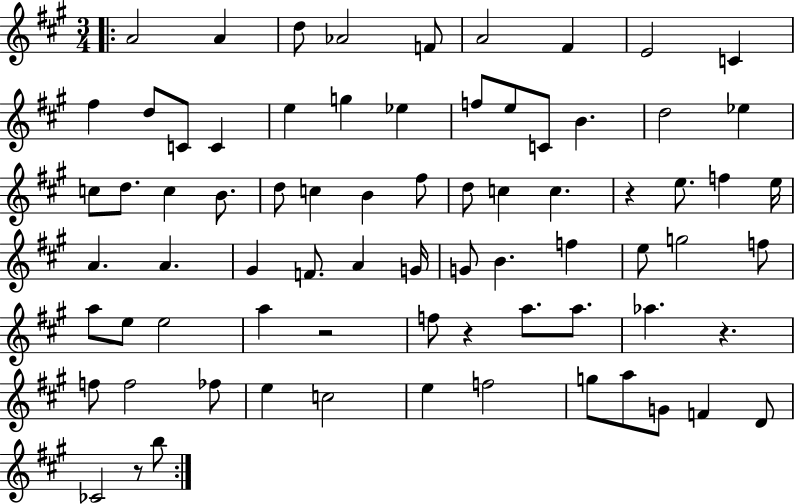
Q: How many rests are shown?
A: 5